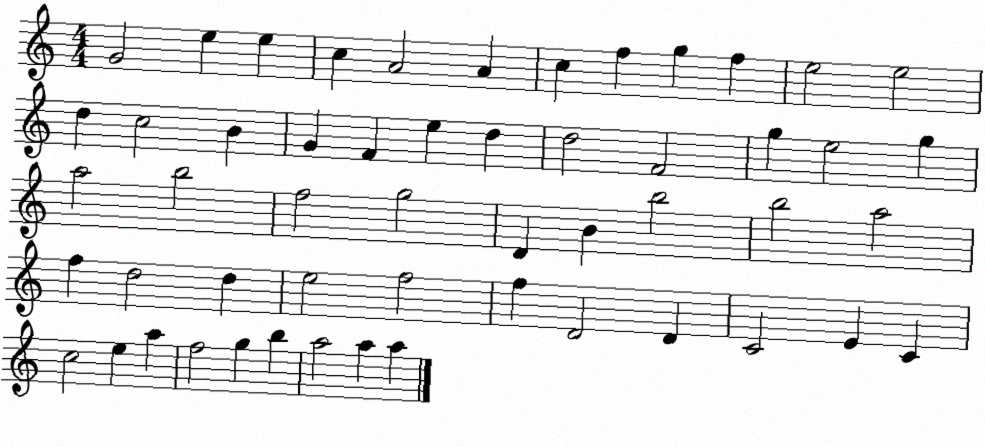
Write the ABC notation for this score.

X:1
T:
M:4/4
L:1/8
K:C
G4 e2 e2 | c2 A4 A2 | c2 f2 g2 f2 | e4 e4 |
d2 c4 B2 | G2 F2 e2 d2 | d4 F4 | g2 e4 g2 |
a4 b4 | f4 g4 | D2 B2 b4 | b4 a4 |
f2 d4 d2 | e4 f4 | f2 D4 D2 | C4 E2 C2 |
c4 e2 a2 | f4 g2 b2 | a4 a2 a2 |]